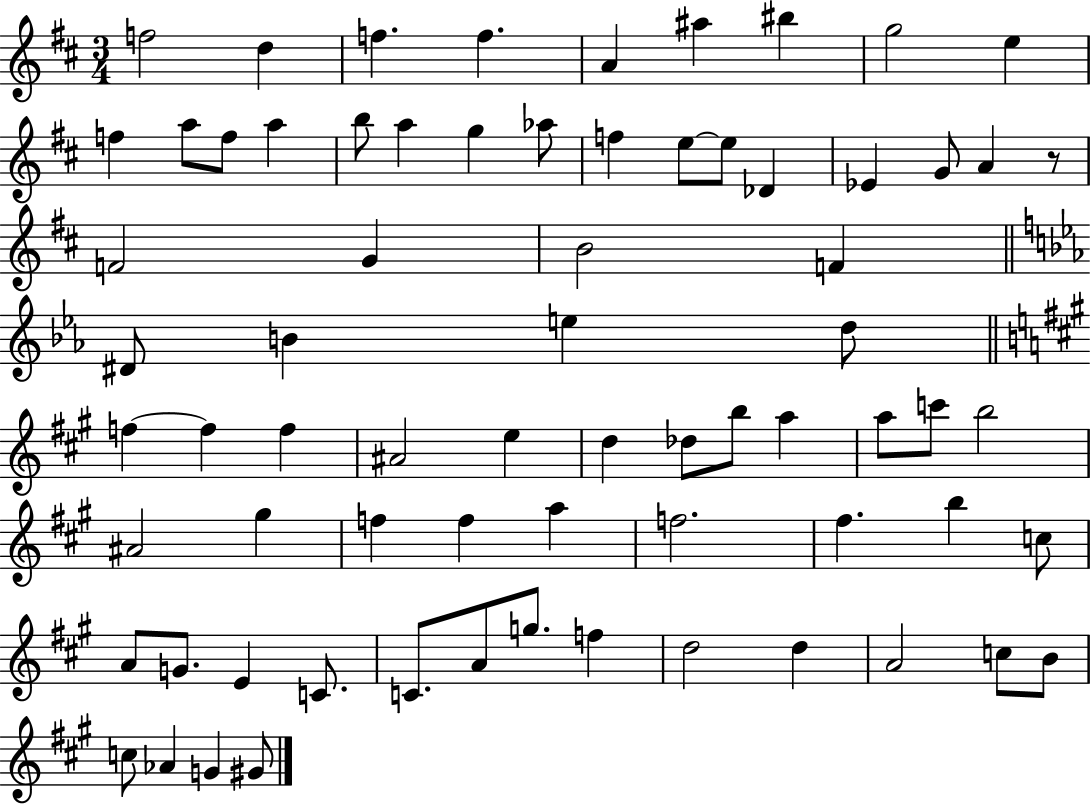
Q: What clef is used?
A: treble